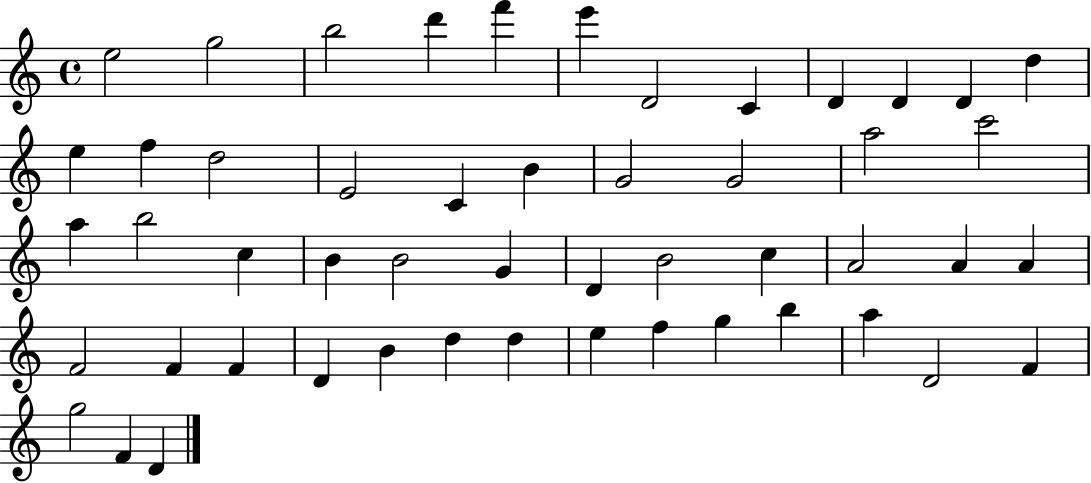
{
  \clef treble
  \time 4/4
  \defaultTimeSignature
  \key c \major
  e''2 g''2 | b''2 d'''4 f'''4 | e'''4 d'2 c'4 | d'4 d'4 d'4 d''4 | \break e''4 f''4 d''2 | e'2 c'4 b'4 | g'2 g'2 | a''2 c'''2 | \break a''4 b''2 c''4 | b'4 b'2 g'4 | d'4 b'2 c''4 | a'2 a'4 a'4 | \break f'2 f'4 f'4 | d'4 b'4 d''4 d''4 | e''4 f''4 g''4 b''4 | a''4 d'2 f'4 | \break g''2 f'4 d'4 | \bar "|."
}